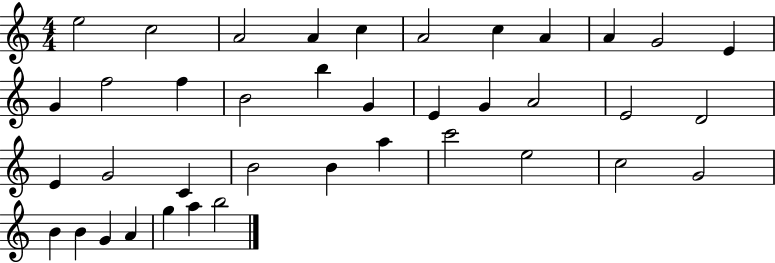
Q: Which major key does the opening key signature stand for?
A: C major